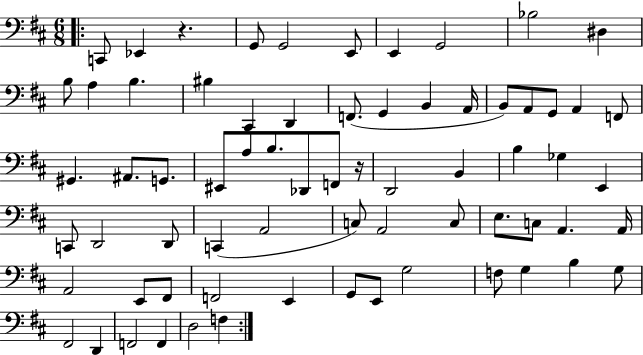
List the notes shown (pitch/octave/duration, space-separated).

C2/e Eb2/q R/q. G2/e G2/h E2/e E2/q G2/h Bb3/h D#3/q B3/e A3/q B3/q. B#3/q C#2/q D2/q F2/e. G2/q B2/q A2/s B2/e A2/e G2/e A2/q F2/e G#2/q. A#2/e. G2/e. E#2/e A3/e B3/e. Db2/e F2/e R/s D2/h B2/q B3/q Gb3/q E2/q C2/e D2/h D2/e C2/q A2/h C3/e A2/h C3/e E3/e. C3/e A2/q. A2/s A2/h E2/e F#2/e F2/h E2/q G2/e E2/e G3/h F3/e G3/q B3/q G3/e F#2/h D2/q F2/h F2/q D3/h F3/q